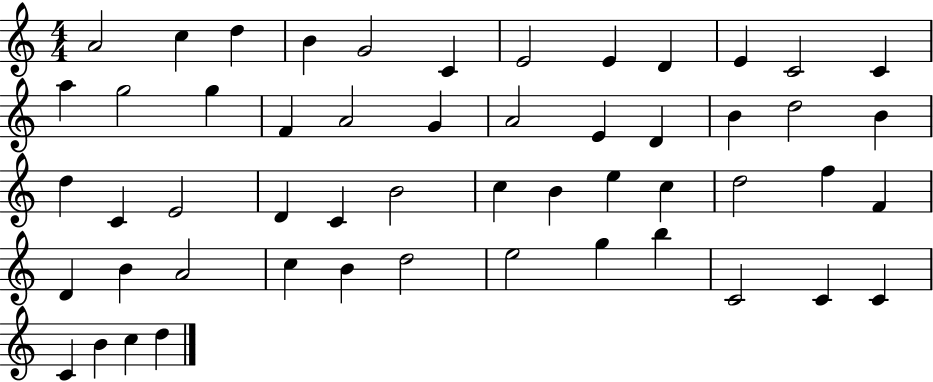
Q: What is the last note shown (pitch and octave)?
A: D5